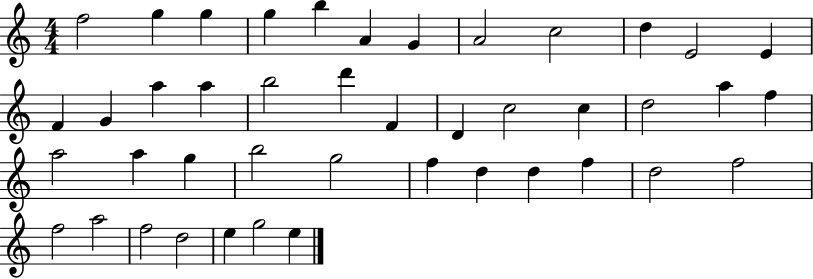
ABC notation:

X:1
T:
M:4/4
L:1/8
K:C
f4 g2 g2 | g2 b2 A2 G2 | A4 c4 | d2 E4 E2 |
F2 G2 a2 a2 | b4 d'2 F2 | D2 c4 c2 | d4 a2 f2 |
a4 a2 g2 | b4 g4 | f2 d2 d2 f2 | d4 f4 |
f4 a4 | f4 d4 | e2 g4 e2 |]